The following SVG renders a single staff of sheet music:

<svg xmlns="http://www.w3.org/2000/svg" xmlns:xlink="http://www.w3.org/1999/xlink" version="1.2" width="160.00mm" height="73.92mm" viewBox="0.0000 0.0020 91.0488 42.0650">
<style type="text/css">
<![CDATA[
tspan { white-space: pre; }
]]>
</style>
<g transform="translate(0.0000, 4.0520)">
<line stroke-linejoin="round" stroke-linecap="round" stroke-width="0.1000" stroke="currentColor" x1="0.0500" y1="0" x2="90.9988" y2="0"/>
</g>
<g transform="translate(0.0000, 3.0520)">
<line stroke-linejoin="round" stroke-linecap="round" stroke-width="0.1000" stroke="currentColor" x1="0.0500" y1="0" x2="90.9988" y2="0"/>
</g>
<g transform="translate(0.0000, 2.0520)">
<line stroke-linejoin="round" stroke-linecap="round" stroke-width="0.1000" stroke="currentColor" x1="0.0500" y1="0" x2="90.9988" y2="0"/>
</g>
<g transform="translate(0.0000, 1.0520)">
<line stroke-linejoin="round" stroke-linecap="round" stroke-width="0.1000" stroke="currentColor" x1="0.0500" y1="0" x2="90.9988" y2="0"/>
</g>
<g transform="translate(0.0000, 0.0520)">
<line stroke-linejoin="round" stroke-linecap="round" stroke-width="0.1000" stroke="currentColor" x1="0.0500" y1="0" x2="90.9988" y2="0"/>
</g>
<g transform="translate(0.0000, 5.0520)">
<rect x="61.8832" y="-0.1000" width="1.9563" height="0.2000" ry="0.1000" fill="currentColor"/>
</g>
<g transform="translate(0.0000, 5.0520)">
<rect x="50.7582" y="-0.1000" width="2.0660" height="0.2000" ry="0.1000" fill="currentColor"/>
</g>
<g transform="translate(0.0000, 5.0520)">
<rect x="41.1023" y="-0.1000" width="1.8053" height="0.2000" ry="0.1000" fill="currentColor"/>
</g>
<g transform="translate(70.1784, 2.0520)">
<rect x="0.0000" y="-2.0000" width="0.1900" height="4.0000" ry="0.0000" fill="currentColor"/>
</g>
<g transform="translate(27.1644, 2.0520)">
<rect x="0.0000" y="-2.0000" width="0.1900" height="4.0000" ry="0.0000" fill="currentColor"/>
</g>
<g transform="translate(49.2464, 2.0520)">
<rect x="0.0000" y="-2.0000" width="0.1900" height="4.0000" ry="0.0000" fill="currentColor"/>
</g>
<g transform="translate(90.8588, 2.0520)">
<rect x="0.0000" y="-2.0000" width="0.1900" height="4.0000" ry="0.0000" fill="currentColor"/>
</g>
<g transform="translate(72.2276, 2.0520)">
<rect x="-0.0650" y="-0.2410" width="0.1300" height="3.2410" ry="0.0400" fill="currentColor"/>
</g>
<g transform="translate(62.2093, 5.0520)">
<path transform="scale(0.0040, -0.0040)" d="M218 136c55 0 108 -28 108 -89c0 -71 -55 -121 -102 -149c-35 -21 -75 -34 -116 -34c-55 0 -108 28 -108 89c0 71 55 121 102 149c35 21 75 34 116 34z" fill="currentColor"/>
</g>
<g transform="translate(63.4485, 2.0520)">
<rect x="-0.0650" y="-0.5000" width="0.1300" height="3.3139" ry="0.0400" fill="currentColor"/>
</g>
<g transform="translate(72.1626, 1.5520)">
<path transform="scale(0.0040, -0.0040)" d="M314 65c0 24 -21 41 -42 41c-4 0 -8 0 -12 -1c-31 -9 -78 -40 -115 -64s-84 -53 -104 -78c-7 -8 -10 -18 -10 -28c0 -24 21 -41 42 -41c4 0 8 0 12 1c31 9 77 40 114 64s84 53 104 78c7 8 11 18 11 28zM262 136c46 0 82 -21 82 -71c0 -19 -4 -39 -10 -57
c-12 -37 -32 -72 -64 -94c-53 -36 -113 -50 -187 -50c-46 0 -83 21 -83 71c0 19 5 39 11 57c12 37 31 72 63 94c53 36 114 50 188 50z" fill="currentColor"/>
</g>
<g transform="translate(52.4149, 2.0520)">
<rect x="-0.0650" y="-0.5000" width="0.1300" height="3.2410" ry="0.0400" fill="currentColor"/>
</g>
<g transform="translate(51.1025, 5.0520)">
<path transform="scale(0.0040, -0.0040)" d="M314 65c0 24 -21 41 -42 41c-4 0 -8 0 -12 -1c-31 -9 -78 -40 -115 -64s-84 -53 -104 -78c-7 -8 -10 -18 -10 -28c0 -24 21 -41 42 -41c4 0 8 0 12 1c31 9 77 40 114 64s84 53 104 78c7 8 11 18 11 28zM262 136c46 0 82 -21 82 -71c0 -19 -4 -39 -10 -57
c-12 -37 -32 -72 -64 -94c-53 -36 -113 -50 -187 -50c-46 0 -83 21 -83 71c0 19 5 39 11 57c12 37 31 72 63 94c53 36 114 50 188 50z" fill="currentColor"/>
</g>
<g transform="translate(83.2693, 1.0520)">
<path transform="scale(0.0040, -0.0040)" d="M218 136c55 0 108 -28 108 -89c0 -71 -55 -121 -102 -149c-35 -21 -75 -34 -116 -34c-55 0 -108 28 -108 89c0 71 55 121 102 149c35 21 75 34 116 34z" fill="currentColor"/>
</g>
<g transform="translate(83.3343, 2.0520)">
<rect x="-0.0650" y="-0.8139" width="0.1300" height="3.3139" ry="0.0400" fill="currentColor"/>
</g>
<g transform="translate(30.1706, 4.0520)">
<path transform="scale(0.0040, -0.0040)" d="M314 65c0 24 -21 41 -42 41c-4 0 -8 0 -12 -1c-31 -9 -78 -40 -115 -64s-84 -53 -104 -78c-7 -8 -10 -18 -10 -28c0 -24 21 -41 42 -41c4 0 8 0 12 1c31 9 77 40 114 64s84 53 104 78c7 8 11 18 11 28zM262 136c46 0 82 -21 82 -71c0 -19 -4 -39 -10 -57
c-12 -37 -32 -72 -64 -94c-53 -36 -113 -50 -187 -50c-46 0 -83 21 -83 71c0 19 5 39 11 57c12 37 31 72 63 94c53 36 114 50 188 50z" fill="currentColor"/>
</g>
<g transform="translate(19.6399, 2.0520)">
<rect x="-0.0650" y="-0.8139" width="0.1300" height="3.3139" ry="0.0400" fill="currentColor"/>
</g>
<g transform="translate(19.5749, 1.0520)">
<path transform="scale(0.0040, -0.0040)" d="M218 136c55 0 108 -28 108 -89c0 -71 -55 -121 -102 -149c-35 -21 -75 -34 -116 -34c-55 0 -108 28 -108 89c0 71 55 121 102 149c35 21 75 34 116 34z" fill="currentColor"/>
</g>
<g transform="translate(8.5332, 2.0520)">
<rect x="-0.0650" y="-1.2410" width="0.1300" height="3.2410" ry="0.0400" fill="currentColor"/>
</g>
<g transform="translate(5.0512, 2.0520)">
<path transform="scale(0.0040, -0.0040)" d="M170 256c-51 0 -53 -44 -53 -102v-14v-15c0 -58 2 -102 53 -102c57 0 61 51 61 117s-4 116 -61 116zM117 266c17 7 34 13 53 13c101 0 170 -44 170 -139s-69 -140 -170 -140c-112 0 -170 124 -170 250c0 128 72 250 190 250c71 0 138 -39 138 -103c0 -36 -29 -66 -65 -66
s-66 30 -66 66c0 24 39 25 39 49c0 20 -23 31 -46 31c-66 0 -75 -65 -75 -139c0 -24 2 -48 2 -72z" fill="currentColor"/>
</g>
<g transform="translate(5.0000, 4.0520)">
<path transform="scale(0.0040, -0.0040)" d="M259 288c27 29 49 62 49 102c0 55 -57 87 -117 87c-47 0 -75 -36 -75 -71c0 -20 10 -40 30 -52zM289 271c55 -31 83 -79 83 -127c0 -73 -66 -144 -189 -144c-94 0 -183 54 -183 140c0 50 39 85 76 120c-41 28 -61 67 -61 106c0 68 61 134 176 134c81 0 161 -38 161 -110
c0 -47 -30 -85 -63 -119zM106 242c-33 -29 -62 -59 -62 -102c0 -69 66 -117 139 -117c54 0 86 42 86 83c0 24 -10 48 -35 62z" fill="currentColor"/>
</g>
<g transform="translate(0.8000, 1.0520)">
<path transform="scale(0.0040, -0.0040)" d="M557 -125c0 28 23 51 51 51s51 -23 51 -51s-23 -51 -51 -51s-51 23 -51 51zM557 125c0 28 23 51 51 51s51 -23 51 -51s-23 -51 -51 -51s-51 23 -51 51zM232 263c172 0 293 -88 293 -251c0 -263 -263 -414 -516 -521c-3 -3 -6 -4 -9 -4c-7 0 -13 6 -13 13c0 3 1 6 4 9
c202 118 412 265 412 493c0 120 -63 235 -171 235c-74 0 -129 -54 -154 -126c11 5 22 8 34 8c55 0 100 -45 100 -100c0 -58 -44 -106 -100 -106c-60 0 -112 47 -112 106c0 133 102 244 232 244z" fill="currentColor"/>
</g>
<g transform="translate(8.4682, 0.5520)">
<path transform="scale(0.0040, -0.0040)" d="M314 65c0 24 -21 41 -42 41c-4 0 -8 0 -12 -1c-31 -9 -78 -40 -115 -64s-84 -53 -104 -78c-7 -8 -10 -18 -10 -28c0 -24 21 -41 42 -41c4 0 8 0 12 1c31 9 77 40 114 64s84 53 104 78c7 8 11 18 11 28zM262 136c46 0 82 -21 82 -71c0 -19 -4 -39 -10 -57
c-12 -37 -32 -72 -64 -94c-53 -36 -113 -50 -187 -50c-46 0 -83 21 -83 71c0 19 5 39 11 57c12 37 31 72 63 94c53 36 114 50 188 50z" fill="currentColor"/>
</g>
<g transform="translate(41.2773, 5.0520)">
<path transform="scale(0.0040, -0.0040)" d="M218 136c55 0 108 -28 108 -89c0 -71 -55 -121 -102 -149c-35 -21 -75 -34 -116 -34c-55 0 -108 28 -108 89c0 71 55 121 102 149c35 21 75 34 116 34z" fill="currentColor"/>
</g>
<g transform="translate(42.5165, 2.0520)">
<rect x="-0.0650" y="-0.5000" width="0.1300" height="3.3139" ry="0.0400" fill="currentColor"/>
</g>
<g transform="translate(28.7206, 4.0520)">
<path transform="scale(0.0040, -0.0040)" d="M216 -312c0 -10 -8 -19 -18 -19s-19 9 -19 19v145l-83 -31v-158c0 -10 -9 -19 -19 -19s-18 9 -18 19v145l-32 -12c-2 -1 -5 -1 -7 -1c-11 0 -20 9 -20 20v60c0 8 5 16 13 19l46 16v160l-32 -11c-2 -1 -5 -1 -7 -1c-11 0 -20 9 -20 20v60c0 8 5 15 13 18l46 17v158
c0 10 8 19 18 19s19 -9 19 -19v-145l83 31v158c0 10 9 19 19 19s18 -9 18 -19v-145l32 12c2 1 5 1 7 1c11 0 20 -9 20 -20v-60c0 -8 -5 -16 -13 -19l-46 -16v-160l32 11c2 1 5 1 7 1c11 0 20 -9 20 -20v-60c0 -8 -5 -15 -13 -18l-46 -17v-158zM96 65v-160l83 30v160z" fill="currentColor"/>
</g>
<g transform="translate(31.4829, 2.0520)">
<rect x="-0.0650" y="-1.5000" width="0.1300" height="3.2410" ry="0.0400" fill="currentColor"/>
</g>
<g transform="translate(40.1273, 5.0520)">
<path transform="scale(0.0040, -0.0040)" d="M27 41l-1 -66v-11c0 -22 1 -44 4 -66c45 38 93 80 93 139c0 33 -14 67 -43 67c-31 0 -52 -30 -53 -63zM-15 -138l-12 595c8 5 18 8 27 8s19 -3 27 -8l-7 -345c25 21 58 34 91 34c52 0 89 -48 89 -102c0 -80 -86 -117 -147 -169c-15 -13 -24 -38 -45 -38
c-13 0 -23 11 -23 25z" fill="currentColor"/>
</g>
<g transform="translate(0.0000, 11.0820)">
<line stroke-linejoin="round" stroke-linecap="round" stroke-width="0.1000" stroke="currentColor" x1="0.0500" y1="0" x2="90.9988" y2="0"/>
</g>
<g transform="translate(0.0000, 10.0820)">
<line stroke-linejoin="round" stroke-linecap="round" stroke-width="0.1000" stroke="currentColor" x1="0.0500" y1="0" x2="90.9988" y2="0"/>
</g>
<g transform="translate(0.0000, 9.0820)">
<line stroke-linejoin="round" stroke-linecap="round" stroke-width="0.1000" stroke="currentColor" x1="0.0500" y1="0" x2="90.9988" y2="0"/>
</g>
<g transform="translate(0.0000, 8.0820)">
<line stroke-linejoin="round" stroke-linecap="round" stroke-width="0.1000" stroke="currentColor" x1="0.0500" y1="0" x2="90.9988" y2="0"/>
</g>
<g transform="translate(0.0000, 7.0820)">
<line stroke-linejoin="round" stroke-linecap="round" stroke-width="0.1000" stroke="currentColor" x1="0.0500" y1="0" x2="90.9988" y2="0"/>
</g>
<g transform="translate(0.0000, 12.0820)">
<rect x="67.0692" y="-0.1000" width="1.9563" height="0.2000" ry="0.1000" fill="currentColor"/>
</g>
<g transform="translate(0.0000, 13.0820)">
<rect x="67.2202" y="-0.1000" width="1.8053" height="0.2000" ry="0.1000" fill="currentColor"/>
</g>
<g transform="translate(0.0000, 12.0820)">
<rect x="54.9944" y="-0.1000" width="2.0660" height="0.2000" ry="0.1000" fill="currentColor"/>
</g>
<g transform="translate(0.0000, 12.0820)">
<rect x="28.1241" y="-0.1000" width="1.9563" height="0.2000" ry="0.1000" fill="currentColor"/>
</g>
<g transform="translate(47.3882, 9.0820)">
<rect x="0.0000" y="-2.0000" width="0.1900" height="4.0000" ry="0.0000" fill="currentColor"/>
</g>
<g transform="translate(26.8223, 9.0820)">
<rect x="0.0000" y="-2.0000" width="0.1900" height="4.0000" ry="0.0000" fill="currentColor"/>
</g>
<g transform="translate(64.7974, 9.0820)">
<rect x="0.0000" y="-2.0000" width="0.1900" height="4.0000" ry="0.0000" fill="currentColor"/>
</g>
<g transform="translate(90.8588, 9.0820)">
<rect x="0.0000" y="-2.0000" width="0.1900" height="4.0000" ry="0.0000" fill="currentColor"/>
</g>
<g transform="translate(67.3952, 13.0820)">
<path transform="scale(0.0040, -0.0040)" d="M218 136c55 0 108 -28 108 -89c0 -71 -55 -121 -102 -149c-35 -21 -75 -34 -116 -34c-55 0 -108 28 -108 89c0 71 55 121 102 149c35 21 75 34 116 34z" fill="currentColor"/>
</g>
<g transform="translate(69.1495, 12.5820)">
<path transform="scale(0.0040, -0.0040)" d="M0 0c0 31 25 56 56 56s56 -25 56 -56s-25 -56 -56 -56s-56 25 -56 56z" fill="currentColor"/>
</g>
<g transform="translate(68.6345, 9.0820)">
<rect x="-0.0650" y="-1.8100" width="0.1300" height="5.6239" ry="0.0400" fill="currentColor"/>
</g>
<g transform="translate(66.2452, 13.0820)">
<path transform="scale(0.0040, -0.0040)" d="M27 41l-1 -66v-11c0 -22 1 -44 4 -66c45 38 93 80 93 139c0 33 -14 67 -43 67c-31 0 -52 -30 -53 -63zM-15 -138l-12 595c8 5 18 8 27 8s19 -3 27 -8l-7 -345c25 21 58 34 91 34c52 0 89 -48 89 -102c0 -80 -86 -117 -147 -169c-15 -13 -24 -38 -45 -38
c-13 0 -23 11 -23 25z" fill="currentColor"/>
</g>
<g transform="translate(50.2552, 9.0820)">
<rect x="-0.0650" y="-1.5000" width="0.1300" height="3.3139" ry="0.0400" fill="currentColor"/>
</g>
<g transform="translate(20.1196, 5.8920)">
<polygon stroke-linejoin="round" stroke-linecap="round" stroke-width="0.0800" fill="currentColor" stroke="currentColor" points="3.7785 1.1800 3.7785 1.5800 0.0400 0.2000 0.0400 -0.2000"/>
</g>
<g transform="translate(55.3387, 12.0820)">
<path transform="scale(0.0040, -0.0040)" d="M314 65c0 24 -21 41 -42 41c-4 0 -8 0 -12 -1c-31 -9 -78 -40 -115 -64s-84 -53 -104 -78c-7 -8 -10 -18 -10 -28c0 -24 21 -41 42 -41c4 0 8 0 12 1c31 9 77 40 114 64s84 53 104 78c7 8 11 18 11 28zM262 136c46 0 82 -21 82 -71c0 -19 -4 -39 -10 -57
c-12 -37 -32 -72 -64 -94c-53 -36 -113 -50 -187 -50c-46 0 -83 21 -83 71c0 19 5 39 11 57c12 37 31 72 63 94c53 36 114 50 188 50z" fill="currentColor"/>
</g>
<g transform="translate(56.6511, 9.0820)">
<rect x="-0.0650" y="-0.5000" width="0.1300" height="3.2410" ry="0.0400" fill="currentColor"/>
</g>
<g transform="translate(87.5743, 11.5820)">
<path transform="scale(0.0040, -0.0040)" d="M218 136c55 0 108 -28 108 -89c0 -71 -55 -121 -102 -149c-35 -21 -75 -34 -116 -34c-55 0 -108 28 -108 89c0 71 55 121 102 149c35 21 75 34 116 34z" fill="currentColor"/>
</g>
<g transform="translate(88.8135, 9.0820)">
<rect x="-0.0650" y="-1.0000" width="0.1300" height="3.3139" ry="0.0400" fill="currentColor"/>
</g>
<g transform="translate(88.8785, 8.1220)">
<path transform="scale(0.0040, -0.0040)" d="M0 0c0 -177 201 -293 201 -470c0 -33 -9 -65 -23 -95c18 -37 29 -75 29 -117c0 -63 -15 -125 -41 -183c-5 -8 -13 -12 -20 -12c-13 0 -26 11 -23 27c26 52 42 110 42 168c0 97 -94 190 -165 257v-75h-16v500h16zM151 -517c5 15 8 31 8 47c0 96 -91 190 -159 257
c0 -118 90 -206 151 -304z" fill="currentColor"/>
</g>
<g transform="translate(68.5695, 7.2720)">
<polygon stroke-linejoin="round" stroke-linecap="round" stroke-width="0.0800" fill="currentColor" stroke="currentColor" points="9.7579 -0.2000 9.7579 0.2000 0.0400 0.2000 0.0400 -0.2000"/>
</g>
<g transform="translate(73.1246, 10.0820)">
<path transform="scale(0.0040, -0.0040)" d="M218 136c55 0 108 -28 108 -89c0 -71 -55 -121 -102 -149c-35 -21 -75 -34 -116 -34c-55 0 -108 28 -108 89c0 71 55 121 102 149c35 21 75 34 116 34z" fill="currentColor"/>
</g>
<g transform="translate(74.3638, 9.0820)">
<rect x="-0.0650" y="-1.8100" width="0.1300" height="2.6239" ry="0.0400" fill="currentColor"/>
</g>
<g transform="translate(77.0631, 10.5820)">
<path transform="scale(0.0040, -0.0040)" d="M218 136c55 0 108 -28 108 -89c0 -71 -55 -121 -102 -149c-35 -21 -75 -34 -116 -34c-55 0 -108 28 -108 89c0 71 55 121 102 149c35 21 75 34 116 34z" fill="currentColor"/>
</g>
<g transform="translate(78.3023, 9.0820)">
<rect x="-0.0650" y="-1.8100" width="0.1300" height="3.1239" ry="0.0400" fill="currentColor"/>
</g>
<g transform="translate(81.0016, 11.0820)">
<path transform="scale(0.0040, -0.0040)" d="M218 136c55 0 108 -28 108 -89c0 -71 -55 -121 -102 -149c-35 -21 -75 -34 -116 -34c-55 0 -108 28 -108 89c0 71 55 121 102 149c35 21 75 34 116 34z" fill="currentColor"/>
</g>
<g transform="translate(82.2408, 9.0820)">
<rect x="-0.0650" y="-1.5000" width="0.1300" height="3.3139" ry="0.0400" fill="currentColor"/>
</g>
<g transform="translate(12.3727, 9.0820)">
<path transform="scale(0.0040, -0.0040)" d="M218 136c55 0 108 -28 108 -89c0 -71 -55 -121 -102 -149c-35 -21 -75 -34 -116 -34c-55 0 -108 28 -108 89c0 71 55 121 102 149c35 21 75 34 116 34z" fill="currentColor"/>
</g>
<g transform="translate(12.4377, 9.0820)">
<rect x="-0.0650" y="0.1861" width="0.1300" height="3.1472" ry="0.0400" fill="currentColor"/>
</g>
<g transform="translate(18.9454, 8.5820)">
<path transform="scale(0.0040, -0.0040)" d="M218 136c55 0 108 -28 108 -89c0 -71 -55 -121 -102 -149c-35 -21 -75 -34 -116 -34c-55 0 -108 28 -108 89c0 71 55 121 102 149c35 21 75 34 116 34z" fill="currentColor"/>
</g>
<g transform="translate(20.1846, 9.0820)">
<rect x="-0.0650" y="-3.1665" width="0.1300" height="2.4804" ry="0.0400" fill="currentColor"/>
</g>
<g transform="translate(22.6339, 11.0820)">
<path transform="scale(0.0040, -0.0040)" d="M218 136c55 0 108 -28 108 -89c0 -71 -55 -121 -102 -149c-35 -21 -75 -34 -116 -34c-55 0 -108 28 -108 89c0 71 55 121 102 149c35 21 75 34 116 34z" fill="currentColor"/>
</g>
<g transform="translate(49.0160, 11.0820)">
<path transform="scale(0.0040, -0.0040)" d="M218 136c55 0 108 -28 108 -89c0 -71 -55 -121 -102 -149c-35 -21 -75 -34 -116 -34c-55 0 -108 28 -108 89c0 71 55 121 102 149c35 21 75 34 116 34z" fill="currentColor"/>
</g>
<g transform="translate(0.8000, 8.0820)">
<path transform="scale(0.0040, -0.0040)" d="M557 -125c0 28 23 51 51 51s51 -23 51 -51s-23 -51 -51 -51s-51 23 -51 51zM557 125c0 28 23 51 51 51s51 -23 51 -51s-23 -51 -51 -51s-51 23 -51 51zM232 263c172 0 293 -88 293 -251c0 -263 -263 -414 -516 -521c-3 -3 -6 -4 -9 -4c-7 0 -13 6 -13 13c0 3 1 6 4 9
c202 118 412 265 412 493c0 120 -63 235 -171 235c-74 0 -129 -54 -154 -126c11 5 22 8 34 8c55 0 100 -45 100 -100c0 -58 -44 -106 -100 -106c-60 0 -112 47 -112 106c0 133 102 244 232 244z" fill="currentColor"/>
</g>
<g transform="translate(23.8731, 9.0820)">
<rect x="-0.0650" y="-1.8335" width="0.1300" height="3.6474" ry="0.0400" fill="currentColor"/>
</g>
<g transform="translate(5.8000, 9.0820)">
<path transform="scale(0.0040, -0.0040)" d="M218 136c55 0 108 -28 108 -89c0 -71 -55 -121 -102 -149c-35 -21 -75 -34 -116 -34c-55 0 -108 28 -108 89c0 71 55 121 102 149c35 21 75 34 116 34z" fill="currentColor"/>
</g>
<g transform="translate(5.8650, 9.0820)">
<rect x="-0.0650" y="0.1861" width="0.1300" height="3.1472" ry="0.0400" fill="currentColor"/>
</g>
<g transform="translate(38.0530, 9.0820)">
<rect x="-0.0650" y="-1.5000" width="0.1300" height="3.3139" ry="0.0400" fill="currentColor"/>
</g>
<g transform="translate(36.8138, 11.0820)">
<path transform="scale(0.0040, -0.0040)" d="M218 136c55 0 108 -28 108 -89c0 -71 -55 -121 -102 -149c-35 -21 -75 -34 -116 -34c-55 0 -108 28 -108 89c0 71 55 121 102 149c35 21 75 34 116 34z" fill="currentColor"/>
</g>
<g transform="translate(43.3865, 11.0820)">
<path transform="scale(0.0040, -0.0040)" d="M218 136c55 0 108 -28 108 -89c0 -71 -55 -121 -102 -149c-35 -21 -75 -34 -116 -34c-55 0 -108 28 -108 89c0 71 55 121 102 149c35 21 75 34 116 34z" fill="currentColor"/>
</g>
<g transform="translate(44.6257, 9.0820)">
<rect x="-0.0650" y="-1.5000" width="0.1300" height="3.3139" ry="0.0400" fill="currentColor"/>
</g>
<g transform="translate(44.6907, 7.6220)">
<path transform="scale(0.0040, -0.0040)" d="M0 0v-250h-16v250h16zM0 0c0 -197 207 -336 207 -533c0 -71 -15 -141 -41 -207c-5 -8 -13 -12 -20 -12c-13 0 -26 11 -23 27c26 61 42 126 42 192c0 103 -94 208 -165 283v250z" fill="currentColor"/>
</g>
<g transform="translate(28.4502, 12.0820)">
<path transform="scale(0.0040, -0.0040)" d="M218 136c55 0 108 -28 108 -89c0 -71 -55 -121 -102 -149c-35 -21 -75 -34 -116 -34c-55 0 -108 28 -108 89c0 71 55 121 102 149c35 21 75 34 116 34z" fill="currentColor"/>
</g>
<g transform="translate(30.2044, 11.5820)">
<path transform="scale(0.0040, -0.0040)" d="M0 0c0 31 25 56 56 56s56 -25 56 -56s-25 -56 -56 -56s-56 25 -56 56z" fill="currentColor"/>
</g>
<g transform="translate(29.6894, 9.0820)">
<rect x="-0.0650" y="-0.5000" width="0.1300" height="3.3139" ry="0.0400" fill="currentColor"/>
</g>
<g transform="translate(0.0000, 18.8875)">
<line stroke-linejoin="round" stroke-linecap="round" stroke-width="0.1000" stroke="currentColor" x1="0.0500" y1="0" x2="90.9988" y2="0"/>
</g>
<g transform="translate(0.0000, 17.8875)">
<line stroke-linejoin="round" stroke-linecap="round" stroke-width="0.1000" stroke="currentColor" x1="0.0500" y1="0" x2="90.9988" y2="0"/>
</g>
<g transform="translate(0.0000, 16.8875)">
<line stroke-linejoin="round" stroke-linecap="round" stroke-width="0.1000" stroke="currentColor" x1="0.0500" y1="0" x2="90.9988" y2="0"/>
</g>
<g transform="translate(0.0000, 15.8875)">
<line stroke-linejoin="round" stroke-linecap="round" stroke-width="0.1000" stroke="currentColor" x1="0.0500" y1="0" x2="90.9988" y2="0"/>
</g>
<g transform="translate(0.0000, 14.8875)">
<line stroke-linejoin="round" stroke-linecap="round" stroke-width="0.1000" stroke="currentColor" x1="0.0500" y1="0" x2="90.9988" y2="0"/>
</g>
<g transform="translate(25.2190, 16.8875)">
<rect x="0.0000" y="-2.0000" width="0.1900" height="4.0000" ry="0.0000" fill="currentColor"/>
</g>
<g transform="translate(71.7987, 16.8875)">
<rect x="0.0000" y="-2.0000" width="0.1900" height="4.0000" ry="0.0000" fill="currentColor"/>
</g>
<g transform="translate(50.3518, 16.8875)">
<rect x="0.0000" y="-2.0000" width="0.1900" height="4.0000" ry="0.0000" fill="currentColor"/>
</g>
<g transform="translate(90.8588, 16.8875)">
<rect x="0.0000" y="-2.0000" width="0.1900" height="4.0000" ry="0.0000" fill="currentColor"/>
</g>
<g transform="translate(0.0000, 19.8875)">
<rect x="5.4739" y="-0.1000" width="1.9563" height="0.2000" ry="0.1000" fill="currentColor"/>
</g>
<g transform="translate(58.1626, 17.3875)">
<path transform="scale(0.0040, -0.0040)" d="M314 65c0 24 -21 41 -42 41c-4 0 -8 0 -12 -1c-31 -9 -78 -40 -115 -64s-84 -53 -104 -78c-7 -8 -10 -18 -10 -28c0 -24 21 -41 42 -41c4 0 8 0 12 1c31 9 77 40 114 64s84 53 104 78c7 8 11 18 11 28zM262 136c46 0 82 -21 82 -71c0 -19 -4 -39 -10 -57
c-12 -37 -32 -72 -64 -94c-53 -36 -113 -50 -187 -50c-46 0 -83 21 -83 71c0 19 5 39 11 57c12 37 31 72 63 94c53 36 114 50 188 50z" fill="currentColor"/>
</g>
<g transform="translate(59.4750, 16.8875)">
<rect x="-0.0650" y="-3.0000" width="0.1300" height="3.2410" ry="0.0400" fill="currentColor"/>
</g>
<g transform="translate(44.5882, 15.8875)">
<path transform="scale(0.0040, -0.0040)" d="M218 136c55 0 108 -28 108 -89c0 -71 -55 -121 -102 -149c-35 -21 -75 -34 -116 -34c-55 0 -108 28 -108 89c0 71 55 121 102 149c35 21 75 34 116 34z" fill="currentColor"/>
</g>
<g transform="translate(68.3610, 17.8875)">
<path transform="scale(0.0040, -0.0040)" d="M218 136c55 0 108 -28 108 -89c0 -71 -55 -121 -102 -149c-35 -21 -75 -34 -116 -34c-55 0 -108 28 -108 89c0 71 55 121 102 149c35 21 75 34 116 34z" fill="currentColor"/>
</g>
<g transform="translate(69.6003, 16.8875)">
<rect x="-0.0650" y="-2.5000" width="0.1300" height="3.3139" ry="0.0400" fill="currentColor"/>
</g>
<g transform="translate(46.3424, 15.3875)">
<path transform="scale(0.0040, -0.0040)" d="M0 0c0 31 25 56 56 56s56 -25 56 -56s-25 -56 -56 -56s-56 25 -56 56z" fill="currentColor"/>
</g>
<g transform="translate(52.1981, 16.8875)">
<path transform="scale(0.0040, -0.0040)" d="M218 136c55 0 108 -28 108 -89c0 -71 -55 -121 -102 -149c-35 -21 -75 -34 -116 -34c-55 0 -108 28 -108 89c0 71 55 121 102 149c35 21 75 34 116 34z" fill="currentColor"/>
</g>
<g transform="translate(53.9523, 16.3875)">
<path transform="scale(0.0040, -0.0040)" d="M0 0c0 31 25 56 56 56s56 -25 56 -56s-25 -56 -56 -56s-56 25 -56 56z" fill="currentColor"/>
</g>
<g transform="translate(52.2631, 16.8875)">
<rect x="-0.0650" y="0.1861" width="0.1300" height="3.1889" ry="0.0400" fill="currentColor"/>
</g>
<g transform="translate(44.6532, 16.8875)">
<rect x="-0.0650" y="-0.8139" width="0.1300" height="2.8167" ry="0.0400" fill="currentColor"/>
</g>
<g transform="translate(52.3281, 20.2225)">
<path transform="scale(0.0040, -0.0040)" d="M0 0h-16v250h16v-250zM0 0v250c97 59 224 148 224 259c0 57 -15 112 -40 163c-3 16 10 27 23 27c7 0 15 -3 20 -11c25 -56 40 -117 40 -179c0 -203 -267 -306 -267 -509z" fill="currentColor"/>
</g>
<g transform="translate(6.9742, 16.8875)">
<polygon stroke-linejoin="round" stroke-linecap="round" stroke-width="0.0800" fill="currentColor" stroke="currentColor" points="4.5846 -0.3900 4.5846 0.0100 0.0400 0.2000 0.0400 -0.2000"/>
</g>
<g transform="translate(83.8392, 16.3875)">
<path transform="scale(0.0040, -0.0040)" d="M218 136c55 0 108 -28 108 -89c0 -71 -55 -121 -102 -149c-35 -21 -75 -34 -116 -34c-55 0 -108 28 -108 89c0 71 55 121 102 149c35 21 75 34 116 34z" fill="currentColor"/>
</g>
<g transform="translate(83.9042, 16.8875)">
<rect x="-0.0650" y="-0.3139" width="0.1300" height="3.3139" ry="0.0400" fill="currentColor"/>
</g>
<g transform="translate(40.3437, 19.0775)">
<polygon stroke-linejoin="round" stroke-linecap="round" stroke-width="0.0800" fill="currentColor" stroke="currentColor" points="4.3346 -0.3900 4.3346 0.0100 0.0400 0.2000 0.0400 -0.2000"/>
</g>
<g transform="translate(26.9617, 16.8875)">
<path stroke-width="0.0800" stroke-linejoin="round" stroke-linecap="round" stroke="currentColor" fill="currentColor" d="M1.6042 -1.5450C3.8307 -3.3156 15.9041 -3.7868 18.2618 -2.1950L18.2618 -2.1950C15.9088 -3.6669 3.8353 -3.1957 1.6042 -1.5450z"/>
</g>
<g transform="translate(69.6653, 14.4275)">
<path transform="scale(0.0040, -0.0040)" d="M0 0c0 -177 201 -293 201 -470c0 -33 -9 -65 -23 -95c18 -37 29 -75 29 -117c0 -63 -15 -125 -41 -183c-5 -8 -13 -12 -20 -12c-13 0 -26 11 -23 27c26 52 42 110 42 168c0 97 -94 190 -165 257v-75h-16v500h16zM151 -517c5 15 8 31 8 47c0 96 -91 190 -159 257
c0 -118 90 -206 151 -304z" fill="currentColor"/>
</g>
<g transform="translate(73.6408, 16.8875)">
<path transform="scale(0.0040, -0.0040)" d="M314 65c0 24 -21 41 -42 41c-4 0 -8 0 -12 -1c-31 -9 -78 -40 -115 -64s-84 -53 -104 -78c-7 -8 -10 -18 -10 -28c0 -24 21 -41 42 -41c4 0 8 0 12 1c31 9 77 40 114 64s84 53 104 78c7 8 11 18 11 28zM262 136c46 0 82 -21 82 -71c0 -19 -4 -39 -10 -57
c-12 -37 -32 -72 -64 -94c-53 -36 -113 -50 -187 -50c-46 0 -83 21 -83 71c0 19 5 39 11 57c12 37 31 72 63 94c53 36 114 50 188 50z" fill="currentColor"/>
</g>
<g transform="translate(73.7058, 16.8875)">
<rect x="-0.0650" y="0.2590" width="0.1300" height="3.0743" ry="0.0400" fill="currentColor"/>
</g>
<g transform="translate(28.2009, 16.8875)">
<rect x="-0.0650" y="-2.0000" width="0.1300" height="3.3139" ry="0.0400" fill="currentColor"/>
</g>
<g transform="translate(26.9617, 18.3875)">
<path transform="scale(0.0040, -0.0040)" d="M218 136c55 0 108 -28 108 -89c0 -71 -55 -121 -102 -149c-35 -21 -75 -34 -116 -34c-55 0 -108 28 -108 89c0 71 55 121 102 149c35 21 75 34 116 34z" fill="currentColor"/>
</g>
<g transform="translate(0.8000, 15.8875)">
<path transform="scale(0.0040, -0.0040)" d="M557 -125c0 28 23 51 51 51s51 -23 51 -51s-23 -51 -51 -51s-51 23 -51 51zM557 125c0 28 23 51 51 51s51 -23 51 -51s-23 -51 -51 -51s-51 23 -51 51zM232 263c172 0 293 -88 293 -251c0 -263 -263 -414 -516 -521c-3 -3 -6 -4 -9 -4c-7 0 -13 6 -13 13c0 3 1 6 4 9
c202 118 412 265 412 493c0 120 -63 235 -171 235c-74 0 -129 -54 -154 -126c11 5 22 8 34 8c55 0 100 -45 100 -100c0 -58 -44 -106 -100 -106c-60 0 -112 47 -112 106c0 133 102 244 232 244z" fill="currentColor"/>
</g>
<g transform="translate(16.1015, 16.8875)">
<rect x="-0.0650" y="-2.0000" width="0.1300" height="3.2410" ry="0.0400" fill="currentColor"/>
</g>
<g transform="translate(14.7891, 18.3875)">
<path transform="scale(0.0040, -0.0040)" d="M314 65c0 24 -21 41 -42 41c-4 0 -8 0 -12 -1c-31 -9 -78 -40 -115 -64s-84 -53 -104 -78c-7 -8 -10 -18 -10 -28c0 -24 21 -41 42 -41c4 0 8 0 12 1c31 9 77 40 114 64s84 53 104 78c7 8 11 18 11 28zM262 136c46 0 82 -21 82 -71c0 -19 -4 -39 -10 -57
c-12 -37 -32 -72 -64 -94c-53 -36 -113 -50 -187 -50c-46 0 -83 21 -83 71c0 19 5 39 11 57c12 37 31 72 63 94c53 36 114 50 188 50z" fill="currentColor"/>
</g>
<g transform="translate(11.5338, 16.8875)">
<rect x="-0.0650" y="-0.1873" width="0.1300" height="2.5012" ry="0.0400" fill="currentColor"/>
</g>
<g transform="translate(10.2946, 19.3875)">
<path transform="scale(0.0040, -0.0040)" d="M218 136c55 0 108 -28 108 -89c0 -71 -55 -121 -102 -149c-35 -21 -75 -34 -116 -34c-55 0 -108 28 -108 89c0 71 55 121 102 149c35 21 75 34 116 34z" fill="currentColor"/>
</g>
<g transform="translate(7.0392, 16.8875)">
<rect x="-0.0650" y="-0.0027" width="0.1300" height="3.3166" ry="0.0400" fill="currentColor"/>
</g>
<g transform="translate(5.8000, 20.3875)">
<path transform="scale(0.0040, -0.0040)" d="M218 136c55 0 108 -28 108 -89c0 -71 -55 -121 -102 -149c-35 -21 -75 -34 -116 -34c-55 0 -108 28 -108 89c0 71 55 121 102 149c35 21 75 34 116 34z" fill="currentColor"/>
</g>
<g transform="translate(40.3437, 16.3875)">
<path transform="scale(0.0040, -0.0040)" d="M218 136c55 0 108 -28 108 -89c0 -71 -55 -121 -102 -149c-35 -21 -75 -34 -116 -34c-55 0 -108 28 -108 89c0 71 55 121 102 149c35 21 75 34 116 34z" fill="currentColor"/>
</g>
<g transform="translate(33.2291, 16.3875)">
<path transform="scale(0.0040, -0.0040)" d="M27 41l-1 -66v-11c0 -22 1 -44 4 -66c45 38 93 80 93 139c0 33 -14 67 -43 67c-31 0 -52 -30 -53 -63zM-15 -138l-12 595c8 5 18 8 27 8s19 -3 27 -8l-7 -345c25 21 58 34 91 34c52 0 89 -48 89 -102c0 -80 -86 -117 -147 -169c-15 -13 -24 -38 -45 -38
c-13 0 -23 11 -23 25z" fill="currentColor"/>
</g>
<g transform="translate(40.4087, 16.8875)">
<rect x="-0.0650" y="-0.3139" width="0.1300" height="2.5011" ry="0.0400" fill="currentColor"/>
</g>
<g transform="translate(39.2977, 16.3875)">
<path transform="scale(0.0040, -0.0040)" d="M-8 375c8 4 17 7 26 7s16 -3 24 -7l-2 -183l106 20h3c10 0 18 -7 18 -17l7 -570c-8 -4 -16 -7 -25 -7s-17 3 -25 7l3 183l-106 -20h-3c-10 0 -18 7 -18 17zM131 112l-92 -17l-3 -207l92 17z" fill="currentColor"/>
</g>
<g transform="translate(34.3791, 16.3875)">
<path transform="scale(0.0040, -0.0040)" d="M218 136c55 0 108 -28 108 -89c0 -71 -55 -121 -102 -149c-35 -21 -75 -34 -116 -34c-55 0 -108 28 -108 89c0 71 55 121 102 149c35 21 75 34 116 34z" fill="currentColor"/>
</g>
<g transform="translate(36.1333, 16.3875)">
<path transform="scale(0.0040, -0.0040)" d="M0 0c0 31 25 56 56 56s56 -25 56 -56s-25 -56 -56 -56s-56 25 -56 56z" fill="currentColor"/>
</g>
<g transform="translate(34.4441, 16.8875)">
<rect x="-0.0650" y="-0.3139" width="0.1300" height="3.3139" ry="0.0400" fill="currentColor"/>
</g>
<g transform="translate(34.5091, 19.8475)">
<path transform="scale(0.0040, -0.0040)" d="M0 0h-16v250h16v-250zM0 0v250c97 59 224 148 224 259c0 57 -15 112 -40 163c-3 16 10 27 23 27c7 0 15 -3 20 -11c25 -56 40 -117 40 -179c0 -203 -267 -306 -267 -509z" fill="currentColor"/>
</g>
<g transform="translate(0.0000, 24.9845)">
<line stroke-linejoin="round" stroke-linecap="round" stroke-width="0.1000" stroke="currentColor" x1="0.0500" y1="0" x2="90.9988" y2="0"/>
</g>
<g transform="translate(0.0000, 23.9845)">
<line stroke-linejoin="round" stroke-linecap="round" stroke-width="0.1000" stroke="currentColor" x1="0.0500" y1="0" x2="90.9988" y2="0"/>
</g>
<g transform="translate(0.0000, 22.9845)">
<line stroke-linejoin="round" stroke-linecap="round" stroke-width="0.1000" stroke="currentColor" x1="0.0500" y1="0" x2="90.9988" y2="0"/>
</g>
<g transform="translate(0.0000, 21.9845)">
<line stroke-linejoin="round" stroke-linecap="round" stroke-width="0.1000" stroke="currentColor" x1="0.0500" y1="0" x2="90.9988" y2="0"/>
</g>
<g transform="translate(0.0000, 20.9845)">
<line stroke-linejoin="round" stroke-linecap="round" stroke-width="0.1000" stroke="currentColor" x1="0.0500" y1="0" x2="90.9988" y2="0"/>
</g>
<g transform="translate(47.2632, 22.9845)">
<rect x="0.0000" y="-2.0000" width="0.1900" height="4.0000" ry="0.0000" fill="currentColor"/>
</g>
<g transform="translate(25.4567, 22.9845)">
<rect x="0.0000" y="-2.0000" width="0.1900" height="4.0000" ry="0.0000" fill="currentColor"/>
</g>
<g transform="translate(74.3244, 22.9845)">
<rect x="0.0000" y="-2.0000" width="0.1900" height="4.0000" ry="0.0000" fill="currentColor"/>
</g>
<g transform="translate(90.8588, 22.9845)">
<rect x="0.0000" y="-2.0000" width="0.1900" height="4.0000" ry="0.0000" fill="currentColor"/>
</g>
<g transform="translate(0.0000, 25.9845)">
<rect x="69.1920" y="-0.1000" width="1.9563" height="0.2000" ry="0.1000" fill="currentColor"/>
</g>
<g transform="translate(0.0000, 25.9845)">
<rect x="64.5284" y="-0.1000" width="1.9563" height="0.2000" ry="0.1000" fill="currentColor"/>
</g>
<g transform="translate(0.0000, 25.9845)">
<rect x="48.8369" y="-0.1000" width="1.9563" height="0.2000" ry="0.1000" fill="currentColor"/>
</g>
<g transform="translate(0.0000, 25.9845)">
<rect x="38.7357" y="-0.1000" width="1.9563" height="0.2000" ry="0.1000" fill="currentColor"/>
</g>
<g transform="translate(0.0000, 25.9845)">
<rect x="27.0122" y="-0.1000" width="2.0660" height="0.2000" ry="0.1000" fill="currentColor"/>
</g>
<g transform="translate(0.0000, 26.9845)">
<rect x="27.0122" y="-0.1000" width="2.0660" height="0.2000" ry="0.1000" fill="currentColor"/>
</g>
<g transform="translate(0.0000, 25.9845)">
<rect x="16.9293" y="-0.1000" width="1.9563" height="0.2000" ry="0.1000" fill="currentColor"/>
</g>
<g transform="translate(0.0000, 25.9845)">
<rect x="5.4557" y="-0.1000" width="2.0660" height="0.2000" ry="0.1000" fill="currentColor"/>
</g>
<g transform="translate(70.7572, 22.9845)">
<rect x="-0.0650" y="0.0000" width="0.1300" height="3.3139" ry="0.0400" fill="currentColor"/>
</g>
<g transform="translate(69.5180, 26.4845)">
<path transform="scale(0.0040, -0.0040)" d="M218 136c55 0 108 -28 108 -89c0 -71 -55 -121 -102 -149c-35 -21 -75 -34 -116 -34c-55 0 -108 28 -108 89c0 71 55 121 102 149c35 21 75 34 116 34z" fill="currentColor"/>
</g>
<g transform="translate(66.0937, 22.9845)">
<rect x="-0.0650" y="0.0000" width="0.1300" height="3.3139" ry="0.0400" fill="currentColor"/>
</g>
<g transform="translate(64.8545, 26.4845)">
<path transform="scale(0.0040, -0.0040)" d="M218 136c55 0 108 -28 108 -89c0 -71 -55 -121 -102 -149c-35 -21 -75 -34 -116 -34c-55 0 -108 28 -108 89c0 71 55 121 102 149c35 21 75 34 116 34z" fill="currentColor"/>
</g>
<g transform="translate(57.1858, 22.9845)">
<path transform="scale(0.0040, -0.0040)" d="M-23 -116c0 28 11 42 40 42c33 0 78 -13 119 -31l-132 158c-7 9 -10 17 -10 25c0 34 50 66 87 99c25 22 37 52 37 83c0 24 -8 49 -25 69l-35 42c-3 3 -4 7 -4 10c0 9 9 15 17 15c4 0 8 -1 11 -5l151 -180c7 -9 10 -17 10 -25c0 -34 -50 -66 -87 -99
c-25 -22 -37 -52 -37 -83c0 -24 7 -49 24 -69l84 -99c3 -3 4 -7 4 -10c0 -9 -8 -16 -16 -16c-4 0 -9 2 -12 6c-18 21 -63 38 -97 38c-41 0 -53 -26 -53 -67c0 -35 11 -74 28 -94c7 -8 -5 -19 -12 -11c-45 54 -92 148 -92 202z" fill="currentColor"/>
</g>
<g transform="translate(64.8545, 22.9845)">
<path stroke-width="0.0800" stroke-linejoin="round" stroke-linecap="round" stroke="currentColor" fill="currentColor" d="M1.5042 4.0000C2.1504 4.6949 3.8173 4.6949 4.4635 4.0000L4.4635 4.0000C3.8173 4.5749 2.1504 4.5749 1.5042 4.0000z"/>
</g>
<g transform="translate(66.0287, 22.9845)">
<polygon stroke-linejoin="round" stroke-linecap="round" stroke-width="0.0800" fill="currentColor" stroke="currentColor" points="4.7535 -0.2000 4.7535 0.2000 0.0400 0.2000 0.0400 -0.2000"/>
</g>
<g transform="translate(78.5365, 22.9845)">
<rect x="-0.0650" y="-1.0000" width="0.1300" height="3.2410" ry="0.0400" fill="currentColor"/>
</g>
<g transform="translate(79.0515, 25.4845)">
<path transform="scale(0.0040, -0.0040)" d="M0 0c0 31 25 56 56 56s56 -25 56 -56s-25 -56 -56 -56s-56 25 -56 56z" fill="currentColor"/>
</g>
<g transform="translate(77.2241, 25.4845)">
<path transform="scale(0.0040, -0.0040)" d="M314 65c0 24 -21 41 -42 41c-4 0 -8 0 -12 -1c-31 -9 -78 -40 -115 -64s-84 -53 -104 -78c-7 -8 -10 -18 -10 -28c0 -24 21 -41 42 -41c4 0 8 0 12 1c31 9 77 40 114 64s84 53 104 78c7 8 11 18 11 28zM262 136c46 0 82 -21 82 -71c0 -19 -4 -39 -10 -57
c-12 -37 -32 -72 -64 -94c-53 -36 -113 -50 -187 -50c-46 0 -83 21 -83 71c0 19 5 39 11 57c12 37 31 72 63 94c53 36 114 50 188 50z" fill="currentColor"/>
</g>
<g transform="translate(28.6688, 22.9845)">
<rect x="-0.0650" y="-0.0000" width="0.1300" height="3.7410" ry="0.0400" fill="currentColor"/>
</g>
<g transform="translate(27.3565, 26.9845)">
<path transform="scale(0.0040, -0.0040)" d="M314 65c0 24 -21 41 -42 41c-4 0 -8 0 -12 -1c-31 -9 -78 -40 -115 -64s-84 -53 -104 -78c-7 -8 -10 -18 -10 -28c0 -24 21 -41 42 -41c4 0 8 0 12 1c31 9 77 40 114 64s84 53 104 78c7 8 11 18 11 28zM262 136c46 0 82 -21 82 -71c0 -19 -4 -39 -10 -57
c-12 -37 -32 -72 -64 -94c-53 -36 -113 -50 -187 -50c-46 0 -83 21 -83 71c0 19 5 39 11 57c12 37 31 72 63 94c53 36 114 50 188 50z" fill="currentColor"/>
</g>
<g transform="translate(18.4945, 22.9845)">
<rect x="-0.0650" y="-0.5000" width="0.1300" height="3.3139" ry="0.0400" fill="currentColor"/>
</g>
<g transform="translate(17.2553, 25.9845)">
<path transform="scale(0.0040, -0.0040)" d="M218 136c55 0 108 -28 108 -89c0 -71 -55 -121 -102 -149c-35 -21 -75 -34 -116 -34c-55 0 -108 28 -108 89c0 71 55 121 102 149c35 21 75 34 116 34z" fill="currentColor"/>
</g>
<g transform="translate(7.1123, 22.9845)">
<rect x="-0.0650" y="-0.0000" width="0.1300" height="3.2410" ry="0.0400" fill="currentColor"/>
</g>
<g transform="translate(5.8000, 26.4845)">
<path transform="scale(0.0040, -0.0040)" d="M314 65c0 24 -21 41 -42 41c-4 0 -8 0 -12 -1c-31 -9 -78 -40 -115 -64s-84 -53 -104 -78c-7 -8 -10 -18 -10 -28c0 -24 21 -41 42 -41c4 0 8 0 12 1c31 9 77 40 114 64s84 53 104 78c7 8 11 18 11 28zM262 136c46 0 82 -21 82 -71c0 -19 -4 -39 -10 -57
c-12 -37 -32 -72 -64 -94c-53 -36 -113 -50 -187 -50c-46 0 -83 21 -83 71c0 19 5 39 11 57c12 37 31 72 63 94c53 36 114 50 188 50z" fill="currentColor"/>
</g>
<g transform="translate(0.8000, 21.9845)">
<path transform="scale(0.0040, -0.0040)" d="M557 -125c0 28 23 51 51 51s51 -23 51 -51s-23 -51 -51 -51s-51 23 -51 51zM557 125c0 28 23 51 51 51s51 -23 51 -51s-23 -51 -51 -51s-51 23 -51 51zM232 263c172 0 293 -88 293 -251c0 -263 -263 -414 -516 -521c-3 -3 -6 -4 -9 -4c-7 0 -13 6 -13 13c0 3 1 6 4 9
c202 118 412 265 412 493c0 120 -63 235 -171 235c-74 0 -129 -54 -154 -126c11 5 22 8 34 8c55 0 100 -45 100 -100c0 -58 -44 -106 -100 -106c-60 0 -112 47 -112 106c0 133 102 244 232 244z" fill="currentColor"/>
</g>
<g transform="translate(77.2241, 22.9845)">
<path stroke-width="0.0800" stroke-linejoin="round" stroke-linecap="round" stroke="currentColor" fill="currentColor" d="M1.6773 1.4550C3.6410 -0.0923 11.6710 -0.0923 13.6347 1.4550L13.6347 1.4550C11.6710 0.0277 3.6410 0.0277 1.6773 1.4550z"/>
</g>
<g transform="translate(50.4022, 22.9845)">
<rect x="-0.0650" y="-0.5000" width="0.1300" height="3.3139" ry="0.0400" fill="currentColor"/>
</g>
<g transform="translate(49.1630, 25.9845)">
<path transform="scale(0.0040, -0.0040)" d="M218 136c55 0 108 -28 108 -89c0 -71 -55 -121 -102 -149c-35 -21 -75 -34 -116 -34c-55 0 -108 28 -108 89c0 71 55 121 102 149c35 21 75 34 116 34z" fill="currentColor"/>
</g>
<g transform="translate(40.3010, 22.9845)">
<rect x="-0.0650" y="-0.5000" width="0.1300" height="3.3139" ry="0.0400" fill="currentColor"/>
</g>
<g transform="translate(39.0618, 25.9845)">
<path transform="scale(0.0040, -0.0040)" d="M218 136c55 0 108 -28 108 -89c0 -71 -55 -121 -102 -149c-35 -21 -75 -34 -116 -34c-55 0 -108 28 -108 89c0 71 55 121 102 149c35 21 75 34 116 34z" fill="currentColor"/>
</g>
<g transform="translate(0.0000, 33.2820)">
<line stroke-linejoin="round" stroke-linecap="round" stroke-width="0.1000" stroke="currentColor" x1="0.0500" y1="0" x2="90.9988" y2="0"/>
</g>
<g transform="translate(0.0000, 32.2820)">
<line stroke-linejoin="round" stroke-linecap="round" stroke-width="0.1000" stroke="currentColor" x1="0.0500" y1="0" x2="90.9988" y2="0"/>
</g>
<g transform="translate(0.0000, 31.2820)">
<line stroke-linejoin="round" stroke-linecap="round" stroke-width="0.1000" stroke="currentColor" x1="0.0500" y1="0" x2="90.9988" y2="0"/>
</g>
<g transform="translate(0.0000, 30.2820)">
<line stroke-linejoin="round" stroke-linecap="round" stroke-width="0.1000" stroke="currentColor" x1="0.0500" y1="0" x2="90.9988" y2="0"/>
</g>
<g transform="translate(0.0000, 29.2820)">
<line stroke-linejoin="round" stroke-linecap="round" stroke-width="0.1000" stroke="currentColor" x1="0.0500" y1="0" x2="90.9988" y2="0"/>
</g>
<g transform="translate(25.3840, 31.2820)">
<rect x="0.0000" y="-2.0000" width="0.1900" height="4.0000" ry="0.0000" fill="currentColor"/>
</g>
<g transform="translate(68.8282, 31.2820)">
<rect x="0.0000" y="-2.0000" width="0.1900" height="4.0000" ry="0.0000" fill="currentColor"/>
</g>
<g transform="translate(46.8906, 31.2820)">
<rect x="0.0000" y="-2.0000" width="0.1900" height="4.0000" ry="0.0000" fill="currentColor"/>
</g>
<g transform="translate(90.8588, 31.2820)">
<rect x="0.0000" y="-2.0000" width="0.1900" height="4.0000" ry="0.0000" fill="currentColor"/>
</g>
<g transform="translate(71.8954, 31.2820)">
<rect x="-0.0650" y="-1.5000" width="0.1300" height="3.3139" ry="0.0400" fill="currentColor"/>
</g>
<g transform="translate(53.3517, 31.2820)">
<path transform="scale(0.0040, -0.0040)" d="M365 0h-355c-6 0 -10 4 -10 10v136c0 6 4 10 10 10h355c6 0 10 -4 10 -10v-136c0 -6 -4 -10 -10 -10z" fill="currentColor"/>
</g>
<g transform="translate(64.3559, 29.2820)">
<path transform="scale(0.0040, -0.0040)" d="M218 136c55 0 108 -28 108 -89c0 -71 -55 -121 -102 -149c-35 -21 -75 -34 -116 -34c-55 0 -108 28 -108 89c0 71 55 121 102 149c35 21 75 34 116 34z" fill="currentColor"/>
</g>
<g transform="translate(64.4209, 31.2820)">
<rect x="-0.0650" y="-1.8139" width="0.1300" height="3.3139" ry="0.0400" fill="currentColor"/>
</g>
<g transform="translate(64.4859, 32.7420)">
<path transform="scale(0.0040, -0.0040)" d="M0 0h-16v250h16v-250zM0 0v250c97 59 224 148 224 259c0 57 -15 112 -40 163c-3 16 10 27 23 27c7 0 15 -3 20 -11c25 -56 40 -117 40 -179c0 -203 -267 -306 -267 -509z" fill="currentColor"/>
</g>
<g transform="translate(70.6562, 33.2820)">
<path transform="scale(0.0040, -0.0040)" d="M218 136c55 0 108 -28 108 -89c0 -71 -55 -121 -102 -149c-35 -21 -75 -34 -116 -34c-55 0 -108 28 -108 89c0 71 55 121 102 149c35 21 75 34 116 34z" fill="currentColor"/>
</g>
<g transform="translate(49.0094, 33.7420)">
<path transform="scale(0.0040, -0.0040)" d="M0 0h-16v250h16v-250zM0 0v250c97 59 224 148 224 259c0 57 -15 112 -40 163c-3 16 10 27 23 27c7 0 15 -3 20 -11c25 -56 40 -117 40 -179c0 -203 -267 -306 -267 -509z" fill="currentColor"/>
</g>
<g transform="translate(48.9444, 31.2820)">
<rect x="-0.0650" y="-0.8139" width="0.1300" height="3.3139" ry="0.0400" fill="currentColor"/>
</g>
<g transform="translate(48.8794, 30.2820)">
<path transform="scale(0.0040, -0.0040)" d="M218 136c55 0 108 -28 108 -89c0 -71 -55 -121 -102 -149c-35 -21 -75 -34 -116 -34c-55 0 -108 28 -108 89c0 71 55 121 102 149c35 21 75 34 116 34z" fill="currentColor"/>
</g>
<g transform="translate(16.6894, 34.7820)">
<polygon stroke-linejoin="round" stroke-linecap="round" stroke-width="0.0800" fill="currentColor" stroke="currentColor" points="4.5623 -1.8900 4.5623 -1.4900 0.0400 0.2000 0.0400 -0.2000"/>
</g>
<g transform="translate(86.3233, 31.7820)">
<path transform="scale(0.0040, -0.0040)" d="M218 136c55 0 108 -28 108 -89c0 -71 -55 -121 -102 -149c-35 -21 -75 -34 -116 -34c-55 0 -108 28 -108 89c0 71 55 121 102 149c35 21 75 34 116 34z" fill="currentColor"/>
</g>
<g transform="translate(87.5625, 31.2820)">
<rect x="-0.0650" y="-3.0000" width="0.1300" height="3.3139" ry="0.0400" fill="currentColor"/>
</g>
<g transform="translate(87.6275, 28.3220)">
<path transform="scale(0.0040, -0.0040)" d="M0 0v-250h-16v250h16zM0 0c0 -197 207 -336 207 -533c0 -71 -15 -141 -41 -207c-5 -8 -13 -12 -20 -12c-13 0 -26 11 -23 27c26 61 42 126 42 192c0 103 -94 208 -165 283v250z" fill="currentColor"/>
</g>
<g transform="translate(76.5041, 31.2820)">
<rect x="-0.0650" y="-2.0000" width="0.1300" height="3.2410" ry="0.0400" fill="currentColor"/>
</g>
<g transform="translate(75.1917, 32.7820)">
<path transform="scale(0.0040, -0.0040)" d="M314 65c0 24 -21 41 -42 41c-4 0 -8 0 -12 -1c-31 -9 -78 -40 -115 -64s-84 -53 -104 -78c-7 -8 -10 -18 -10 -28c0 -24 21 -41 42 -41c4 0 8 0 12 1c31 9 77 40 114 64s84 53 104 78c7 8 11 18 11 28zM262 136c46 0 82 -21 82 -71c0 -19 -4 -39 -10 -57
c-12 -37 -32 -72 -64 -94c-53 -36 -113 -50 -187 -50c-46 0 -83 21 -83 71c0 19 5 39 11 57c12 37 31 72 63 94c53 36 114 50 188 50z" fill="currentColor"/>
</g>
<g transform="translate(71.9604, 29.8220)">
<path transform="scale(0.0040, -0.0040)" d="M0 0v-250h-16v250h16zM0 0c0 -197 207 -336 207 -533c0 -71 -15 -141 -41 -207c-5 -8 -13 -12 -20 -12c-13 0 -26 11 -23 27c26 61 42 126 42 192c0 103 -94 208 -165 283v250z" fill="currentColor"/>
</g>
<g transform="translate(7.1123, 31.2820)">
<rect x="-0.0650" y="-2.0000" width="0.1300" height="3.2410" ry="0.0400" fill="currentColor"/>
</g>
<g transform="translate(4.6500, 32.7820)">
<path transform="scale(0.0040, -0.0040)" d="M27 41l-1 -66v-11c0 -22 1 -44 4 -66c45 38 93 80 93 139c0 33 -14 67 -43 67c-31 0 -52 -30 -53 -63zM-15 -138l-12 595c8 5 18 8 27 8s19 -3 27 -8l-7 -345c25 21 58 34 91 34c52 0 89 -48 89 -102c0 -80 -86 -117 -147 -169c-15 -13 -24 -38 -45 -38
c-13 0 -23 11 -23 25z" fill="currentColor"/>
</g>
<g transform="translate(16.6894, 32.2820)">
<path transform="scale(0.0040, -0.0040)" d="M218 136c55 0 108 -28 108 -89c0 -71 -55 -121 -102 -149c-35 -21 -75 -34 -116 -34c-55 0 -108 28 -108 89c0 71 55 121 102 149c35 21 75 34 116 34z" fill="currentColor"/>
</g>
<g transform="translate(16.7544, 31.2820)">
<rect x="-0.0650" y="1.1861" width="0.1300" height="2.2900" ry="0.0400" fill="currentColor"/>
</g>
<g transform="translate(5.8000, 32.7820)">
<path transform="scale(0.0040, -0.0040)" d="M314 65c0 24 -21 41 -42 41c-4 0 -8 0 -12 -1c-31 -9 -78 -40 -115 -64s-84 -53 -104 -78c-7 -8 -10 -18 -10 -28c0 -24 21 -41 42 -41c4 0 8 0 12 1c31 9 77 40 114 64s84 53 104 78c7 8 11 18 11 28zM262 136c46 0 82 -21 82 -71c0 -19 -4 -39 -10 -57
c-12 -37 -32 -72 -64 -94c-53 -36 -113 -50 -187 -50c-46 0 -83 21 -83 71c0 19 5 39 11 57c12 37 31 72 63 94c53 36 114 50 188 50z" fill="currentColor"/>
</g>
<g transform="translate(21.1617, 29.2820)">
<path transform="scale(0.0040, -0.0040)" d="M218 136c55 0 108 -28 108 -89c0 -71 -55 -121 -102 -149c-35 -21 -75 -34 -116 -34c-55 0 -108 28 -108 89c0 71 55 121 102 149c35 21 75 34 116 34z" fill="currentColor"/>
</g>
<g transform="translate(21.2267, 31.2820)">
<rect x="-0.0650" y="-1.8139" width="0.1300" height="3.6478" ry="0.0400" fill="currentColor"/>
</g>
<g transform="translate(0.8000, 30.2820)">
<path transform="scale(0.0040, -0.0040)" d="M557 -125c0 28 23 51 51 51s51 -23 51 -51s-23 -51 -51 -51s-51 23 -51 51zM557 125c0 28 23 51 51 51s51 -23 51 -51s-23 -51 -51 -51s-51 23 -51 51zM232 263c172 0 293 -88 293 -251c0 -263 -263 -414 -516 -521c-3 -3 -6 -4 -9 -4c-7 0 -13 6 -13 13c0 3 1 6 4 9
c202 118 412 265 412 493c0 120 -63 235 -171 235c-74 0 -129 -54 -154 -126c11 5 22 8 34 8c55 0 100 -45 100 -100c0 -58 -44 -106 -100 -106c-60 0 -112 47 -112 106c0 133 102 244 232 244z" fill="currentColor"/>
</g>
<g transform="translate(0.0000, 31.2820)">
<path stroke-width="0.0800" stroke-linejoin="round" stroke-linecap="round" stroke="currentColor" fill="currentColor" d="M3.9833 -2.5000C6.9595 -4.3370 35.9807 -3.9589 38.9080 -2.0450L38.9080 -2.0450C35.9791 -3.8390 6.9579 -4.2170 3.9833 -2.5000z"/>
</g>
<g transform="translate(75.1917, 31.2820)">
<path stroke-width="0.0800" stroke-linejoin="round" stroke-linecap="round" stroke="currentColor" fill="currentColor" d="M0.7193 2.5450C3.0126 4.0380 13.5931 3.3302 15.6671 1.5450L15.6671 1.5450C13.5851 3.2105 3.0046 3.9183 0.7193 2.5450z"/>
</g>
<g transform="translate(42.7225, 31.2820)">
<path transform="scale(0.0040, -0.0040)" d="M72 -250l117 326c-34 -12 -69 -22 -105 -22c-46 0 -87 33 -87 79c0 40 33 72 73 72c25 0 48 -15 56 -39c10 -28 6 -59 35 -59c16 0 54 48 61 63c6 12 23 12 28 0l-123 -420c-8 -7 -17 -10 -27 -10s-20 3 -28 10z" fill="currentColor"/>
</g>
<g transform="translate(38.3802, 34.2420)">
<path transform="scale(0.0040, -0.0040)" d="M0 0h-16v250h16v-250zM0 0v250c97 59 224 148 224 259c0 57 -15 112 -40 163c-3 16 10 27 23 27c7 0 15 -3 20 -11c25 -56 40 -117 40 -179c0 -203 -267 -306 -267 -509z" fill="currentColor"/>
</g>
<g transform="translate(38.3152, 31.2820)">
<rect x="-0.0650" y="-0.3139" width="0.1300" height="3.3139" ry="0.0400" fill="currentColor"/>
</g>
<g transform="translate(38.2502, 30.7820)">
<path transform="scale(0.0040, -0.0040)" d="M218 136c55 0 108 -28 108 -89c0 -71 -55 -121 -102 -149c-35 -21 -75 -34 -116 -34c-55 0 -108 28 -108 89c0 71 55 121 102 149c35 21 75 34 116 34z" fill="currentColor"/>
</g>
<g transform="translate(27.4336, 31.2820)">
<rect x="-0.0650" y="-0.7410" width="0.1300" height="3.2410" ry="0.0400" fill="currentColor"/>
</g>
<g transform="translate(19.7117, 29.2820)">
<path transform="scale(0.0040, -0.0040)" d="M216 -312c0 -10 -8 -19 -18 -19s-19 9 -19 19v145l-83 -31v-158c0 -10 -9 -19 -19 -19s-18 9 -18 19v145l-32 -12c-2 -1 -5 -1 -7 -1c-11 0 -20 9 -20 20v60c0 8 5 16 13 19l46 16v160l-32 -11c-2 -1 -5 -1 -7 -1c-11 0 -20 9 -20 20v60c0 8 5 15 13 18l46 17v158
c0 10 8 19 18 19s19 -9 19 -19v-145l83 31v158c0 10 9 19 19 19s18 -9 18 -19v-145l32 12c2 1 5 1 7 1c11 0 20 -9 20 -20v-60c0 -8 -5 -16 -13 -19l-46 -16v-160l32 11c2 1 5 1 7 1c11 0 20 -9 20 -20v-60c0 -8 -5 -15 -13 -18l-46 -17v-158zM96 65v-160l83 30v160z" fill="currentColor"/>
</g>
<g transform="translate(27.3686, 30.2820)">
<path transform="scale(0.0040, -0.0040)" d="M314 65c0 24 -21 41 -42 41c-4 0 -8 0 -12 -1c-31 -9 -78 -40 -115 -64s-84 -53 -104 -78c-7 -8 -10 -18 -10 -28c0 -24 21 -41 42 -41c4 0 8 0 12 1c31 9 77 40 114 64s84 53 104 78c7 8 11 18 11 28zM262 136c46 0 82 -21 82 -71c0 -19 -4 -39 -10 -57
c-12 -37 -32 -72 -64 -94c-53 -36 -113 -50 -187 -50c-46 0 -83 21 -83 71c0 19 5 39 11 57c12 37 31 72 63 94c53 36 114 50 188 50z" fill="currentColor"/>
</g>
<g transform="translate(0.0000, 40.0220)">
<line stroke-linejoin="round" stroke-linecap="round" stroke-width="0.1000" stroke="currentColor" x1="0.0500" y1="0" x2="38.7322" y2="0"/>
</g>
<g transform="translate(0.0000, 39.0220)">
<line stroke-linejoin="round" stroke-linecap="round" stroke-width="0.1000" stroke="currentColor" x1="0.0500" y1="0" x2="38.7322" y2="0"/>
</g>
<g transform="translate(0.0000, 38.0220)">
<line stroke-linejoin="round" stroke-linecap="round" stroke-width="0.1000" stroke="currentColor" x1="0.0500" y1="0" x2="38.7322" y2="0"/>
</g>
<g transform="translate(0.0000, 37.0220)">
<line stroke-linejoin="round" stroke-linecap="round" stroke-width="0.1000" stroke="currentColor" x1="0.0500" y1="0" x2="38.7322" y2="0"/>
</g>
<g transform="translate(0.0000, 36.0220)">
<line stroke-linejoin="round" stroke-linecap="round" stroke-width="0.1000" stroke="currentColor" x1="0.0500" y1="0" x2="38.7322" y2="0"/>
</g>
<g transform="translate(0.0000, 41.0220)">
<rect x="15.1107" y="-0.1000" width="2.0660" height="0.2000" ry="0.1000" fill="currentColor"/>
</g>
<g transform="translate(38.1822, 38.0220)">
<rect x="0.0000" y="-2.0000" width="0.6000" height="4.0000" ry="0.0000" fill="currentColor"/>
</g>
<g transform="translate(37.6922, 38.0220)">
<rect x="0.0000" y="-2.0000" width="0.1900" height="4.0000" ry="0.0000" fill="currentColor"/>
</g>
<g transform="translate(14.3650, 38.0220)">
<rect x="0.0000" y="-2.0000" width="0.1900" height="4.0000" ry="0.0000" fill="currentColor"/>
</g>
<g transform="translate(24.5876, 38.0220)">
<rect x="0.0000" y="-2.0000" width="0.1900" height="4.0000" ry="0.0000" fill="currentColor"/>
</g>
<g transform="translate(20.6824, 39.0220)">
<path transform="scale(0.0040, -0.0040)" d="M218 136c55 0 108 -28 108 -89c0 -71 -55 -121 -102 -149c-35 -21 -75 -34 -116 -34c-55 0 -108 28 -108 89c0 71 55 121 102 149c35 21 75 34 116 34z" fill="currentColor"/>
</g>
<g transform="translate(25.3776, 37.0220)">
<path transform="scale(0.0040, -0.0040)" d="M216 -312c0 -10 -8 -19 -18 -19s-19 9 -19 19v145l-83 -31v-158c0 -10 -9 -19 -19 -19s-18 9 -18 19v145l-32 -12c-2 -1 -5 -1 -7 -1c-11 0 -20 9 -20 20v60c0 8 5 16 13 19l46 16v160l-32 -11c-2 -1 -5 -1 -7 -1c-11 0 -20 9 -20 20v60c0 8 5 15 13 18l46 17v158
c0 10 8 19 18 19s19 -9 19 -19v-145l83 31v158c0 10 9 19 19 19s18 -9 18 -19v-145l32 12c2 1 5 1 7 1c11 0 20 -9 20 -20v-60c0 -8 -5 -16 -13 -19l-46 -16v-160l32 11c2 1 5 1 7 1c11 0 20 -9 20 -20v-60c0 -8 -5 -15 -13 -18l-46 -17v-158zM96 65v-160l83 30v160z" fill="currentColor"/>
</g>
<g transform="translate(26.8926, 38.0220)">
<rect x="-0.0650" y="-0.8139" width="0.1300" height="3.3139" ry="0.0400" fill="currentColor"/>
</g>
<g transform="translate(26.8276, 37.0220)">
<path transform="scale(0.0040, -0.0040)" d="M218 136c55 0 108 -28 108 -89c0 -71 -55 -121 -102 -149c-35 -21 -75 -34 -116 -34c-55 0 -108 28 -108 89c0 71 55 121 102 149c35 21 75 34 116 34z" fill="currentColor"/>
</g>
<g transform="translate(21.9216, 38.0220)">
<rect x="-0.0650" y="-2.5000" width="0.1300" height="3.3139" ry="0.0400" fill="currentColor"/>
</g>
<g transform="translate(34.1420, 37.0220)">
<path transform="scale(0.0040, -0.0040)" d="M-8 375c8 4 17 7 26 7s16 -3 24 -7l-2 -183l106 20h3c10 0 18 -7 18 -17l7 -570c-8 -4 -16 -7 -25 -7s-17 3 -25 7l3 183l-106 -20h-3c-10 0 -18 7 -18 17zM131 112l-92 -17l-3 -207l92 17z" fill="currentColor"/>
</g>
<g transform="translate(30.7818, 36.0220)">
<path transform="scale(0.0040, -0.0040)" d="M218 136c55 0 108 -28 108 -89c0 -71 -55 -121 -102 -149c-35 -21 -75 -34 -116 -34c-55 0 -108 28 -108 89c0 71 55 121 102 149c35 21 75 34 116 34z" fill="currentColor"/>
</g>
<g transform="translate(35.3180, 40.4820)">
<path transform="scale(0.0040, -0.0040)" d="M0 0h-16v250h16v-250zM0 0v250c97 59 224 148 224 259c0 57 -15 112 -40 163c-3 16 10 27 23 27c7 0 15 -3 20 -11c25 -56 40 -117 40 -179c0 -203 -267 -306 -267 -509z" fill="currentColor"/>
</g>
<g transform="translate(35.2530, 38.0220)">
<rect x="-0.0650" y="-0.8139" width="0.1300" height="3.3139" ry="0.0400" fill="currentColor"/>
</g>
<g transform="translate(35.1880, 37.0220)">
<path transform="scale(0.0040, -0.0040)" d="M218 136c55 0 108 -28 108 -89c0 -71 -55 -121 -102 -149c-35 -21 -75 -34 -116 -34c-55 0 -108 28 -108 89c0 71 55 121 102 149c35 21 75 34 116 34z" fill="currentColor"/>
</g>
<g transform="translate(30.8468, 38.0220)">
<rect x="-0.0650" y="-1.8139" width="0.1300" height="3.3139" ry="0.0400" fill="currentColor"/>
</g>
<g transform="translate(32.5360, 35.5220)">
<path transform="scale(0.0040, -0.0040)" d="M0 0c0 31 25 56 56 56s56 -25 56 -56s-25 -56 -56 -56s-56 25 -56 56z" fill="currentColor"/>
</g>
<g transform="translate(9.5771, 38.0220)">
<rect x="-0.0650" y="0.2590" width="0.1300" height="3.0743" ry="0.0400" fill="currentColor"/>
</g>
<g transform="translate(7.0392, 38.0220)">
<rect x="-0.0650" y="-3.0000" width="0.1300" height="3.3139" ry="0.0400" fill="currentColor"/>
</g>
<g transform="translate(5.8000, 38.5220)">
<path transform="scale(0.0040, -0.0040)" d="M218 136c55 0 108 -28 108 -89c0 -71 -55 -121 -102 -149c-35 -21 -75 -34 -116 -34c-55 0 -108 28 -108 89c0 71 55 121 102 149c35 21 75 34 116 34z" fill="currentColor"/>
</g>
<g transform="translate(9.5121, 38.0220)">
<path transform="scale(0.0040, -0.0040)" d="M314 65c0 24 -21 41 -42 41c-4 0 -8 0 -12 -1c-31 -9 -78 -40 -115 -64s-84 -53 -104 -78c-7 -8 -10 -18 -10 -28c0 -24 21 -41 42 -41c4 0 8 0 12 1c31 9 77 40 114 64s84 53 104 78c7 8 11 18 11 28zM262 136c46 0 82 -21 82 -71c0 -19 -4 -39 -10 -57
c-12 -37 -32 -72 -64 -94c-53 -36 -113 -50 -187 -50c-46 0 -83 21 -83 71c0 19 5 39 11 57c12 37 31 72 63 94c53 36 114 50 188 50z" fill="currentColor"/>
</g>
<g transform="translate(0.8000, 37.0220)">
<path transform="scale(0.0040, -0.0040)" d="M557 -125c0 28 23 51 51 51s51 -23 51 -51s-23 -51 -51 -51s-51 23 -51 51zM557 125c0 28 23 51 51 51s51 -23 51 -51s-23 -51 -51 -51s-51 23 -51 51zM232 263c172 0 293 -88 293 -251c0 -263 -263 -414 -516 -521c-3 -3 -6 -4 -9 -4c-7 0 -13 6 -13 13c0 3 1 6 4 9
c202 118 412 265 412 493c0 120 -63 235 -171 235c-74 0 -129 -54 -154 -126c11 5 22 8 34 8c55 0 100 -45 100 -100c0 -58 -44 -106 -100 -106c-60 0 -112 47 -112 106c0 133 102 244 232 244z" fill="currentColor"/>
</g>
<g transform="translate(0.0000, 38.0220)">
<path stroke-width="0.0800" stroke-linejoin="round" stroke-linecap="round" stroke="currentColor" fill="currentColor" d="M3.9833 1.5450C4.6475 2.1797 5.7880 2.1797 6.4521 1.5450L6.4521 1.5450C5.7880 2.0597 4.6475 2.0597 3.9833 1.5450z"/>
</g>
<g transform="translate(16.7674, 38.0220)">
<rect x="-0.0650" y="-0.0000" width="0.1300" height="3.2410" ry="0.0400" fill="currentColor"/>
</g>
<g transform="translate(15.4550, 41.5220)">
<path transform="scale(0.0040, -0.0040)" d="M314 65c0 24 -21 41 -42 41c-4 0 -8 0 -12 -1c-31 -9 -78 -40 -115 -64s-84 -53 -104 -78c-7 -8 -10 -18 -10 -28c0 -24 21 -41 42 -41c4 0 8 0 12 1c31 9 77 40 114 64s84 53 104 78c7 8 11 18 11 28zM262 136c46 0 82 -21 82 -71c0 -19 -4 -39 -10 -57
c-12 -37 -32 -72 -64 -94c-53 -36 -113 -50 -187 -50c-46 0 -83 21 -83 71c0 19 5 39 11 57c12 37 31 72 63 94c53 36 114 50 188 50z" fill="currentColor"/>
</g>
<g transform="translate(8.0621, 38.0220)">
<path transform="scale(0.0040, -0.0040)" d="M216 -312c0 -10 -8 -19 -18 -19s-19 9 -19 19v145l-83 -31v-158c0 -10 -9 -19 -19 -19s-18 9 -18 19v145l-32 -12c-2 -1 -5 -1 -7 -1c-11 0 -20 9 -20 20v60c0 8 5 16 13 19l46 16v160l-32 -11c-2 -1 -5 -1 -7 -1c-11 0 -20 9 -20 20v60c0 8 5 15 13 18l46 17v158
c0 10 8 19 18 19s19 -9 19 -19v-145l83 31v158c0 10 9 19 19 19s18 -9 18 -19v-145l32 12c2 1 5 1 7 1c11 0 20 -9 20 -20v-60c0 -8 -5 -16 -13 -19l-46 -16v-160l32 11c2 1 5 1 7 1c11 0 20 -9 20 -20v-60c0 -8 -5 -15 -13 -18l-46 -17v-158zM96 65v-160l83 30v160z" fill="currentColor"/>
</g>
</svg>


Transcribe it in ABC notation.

X:1
T:
M:6/8
L:1/8
K:C clef=bass
G,4 F,2 | ^G,,4 _E,,2 | E,,4 E,,2 | E,4 F,2 |
D,2 D,2 E, G,, | E,,3 G,,2 G,, | G,,2 E,,4 | _C,,3/2 B,, A,, G,,2 F,,/2 |
D,, F,, A,,4 | (A,,2 _E,3/2 =E, F,3/2) | D,3/2 C,4 B,,/2 | D,4 E,2 |
D,,4 E,,2 | C,,4 E,,2 | E,,2 z2 D,,- D,, | (F,,6 |
_A,,4 B,, ^A, | F,4 E,) z | F, z4 A, | G,, (A,,4 C, |
C,2) ^D,4 | D,,4 B,,2 | ^F,2 A,3 =F, |]